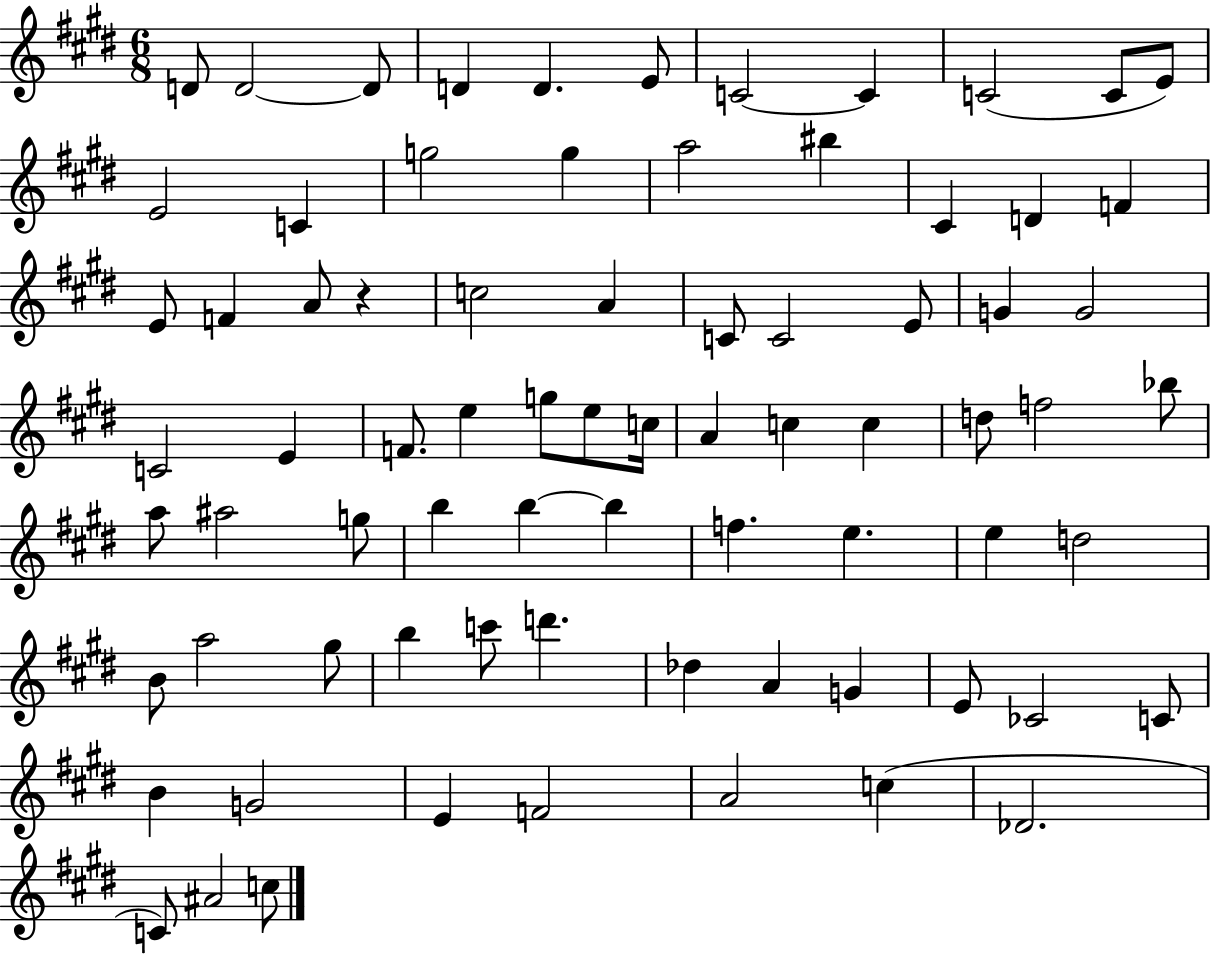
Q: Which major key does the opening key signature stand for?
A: E major